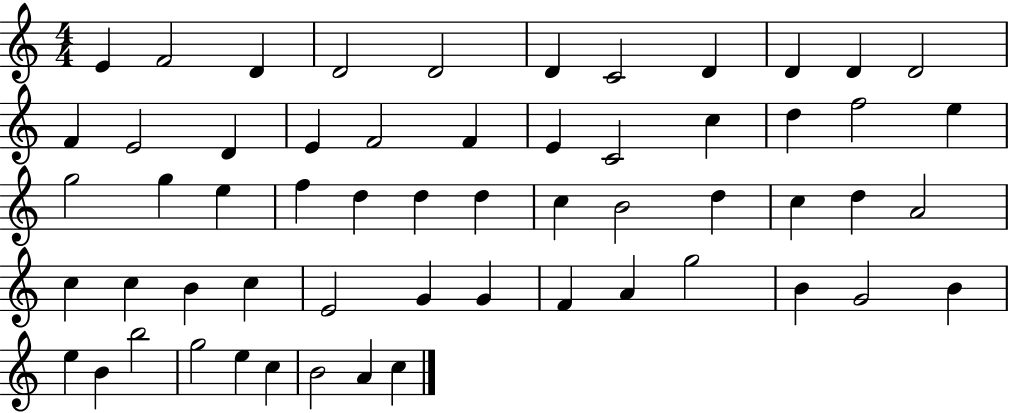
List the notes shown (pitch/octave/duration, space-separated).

E4/q F4/h D4/q D4/h D4/h D4/q C4/h D4/q D4/q D4/q D4/h F4/q E4/h D4/q E4/q F4/h F4/q E4/q C4/h C5/q D5/q F5/h E5/q G5/h G5/q E5/q F5/q D5/q D5/q D5/q C5/q B4/h D5/q C5/q D5/q A4/h C5/q C5/q B4/q C5/q E4/h G4/q G4/q F4/q A4/q G5/h B4/q G4/h B4/q E5/q B4/q B5/h G5/h E5/q C5/q B4/h A4/q C5/q